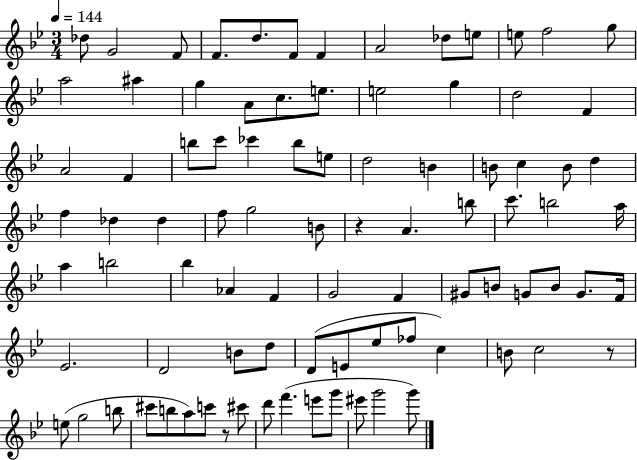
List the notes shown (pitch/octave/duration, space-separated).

Db5/e G4/h F4/e F4/e. D5/e. F4/e F4/q A4/h Db5/e E5/e E5/e F5/h G5/e A5/h A#5/q G5/q A4/e C5/e. E5/e. E5/h G5/q D5/h F4/q A4/h F4/q B5/e C6/e Cb6/q B5/e E5/e D5/h B4/q B4/e C5/q B4/e D5/q F5/q Db5/q Db5/q F5/e G5/h B4/e R/q A4/q. B5/e C6/e. B5/h A5/s A5/q B5/h Bb5/q Ab4/q F4/q G4/h F4/q G#4/e B4/e G4/e B4/e G4/e. F4/s Eb4/h. D4/h B4/e D5/e D4/e E4/e Eb5/e Fb5/e C5/q B4/e C5/h R/e E5/e G5/h B5/e C#6/e B5/e A5/e C6/e R/e C#6/e D6/e F6/q. E6/e G6/e E#6/e G6/h G6/e